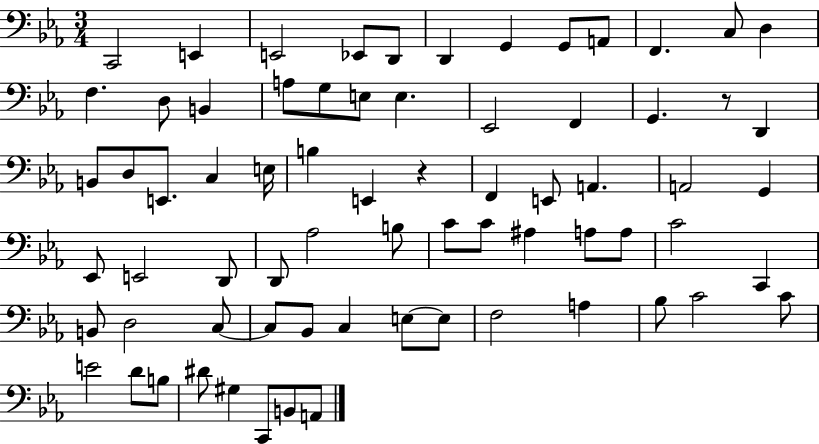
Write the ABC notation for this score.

X:1
T:
M:3/4
L:1/8
K:Eb clef=bass
C,,4 =E,,2 | =E,,4 _E,, D,, | D,,2 G,,2 G,, =A,, | F,,3 C, D,2 |
F,3 D, =B,,2 | =A, G, =E, =E,3 | E,,4 F,,2 | G,,3 z D,,2 |
=B,, D, =E,,3/2 C,2 =E,/2 | =B,2 =E,,2 z2 | F,,2 =E,, =A,,3 | =A,,4 G,,2 |
E,, =E,,4 D,, | D,, A,4 =B, | C C ^A,2 =A, =A, | C4 C,,2 |
=B,, D,4 C,- | C, B,, C,2 =E,- =E, | F,4 =A,2 | B, C4 C |
=E4 D =B, | ^D ^G,2 C,, =B,, =A,, |]